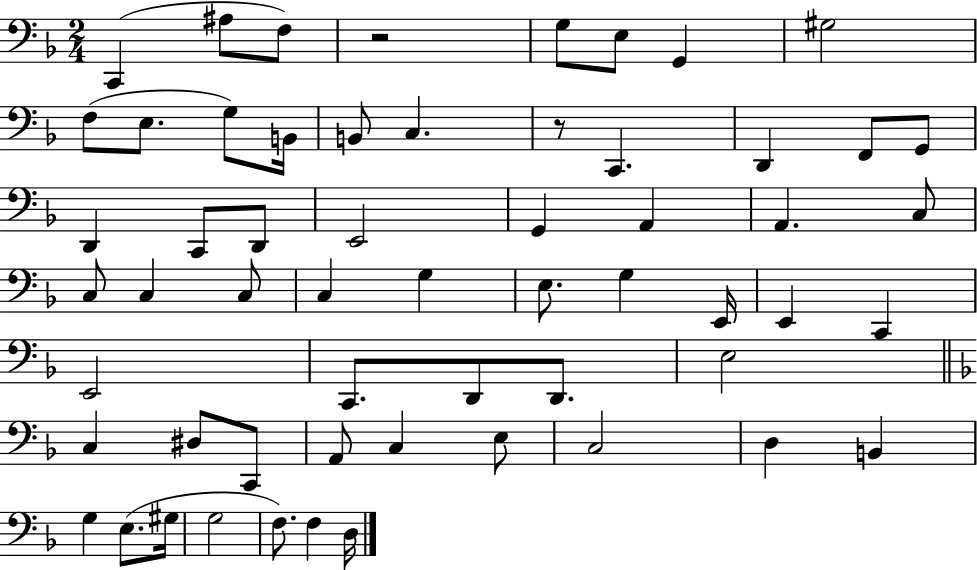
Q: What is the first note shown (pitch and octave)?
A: C2